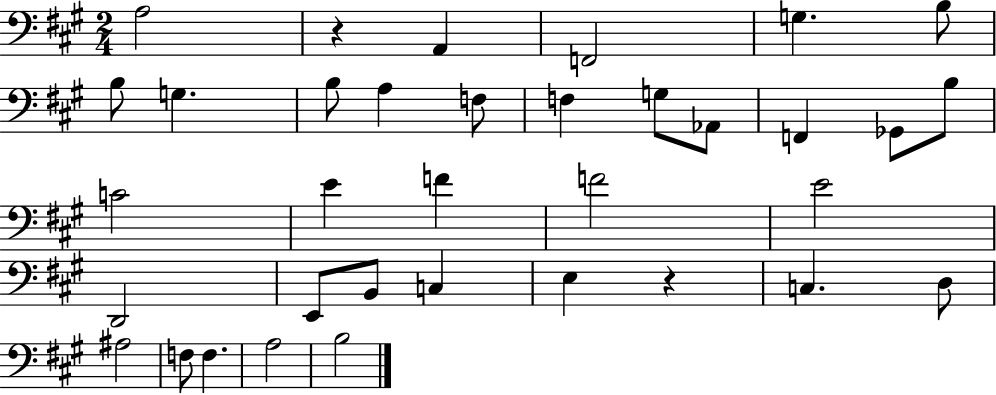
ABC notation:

X:1
T:
M:2/4
L:1/8
K:A clef=bass
A,4 | z2 A,,2 | =F,,4 | =G,3 B, |
B, =G,3 | B, A,2 =F, | =F,2 =G, _A,, | =F,,2 _G,, B, |
=C4 | E2 =F2 | =F4 | E4 |
D,,4 | E,, B,, =C,2 | E,2 z2 | =C,3 D, |
^A,4 | =F, =F,3 | A,4 | B,4 |]